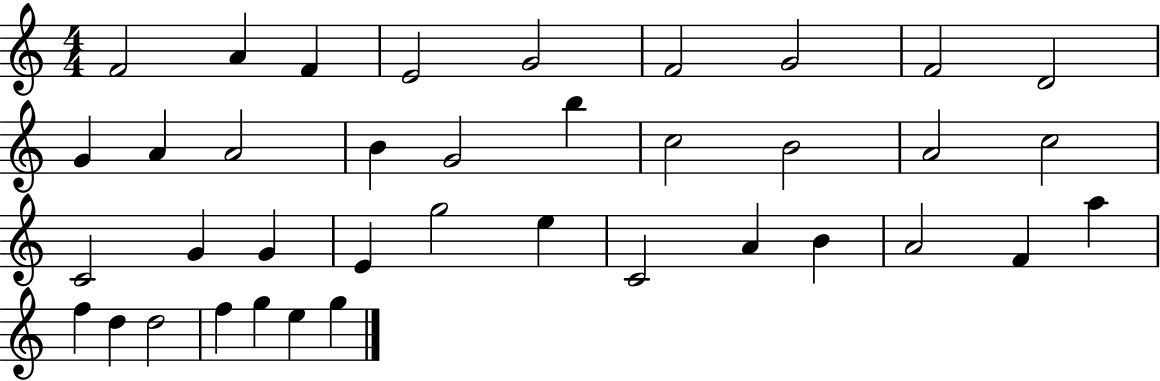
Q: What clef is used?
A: treble